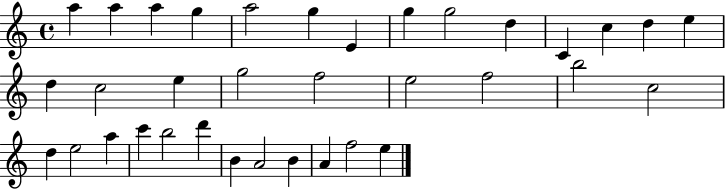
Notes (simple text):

A5/q A5/q A5/q G5/q A5/h G5/q E4/q G5/q G5/h D5/q C4/q C5/q D5/q E5/q D5/q C5/h E5/q G5/h F5/h E5/h F5/h B5/h C5/h D5/q E5/h A5/q C6/q B5/h D6/q B4/q A4/h B4/q A4/q F5/h E5/q